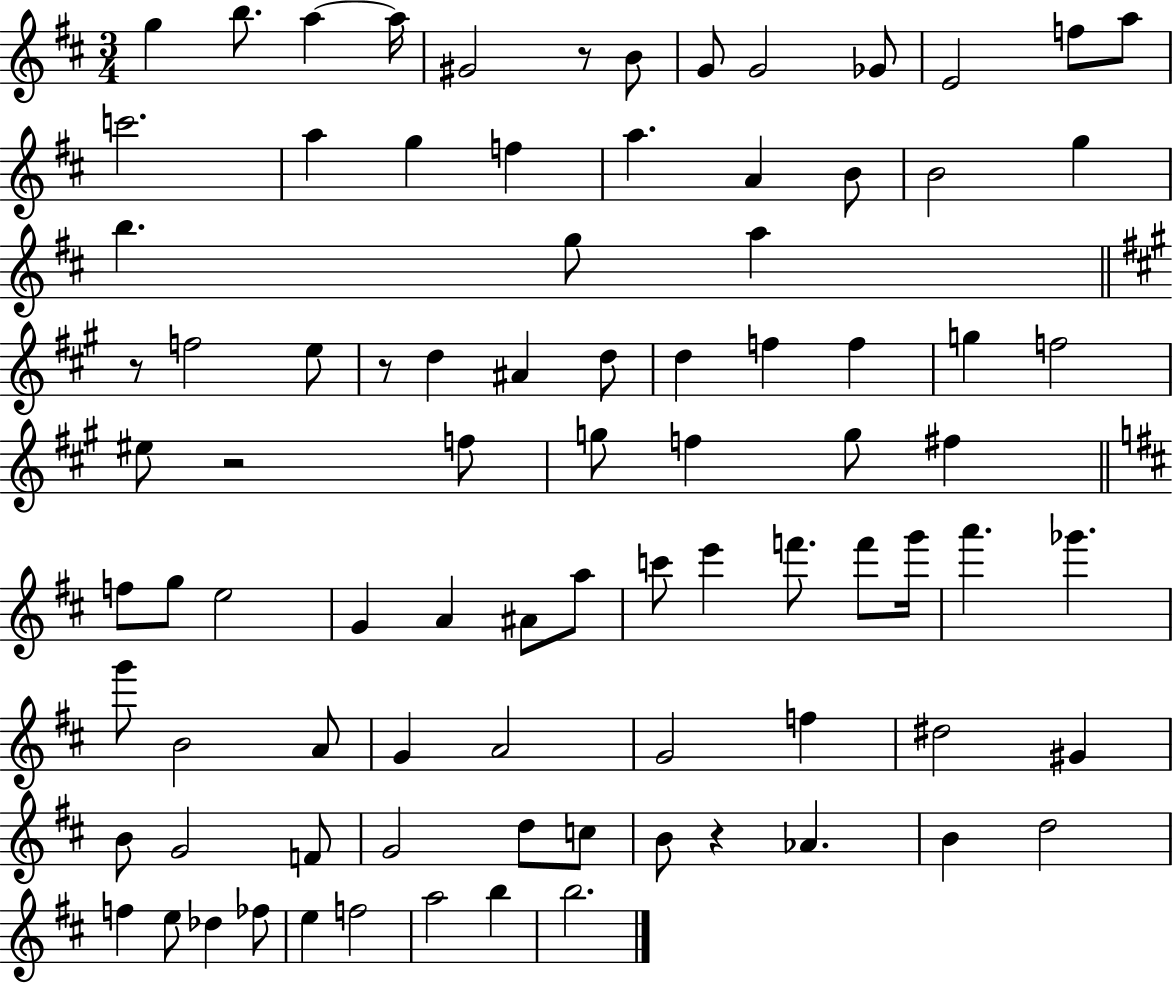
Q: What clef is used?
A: treble